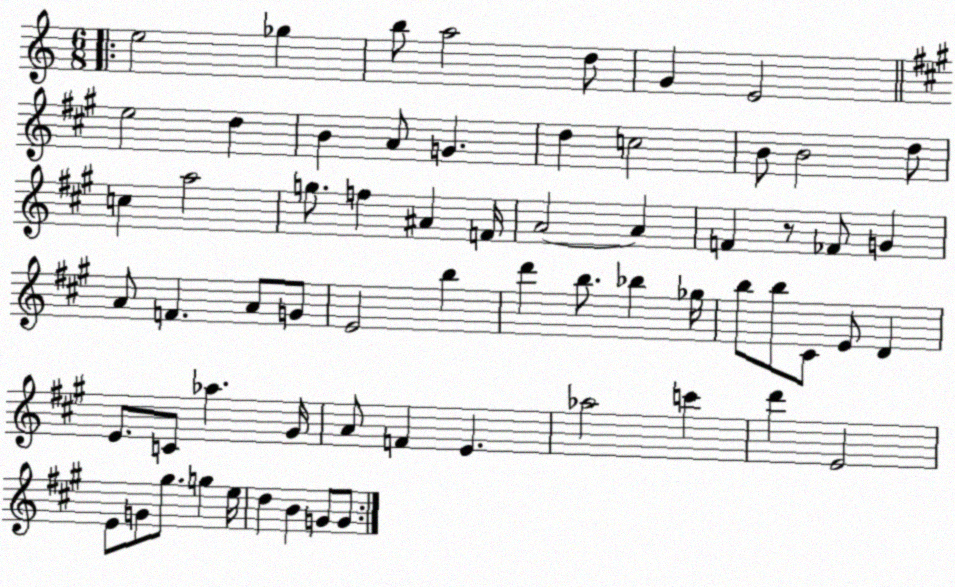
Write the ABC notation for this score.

X:1
T:
M:6/8
L:1/8
K:C
|: e4 _g2 | b a4 d | G2 E4 ||
K:A
e4 d2 | B2 A =G3 | d2 =c4 | B B4 d |
=c2 a4 | =g3/2 =f2 ^A2 =F/2 | A4- A2 | =F2 z _F =G2 |
A =F3 A =G | E4 b2 | d'2 b3/2 _b2 _g/2 | b b C E D2 |
E3/2 =C _a3 G/2 | A =F2 E3 | _a4 =c'2 | d'2 E4 |
E =G ^g3/2 =g2 e/2 | d2 B2 =G =G :|